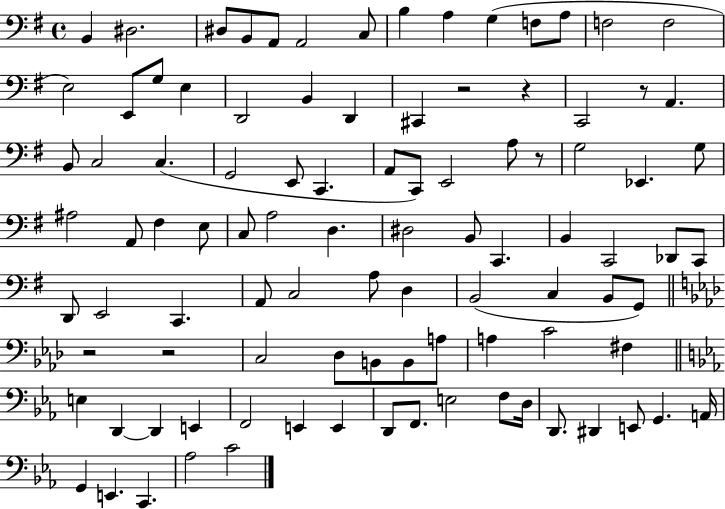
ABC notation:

X:1
T:
M:C
L:1/8
K:G clef=bass
B,,2 ^D,6 | ^D, B,, A,, A,,4 C, | B,2 A,2 (G,2 =F, A, | =F,4 =F,4 |
E,4) E,, G, E,2 | D,,4 B,,2 D,,2 | ^C,,2 z4 z2 | C,,4 z A,,3 |
B,, C,4 (C,3 | G,,4 E,, C,,3 | A,, C,,) E,,4 A, z | G,4 _E,,3 G, |
^A,4 =A,, F,2 E, | C, A,4 D,3 | ^D,4 B,, C,,3 | B,,2 C,,4 _D,, C,, |
D,, E,,4 C,,3 | A,, C,4 A, D,2 | (B,,4 C,2 B,, G,,) ||
K:Ab clef=bass
z4 z4 | C,4 D, =B,, =B,, =A, | =A,2 C4 ^F,2 ||
K:Eb clef=bass
=E,2 D,,2- D,,2 =E,,2 | F,,4 =E,,2 =E,,2 | D,, F,,3/2 =E,4 F, D,/2 | D,,3/2 ^D,,2 =E,, G,,3 =A,,/2 |
G,,2 =E,,3 C,,3 | A,4 C4 |]